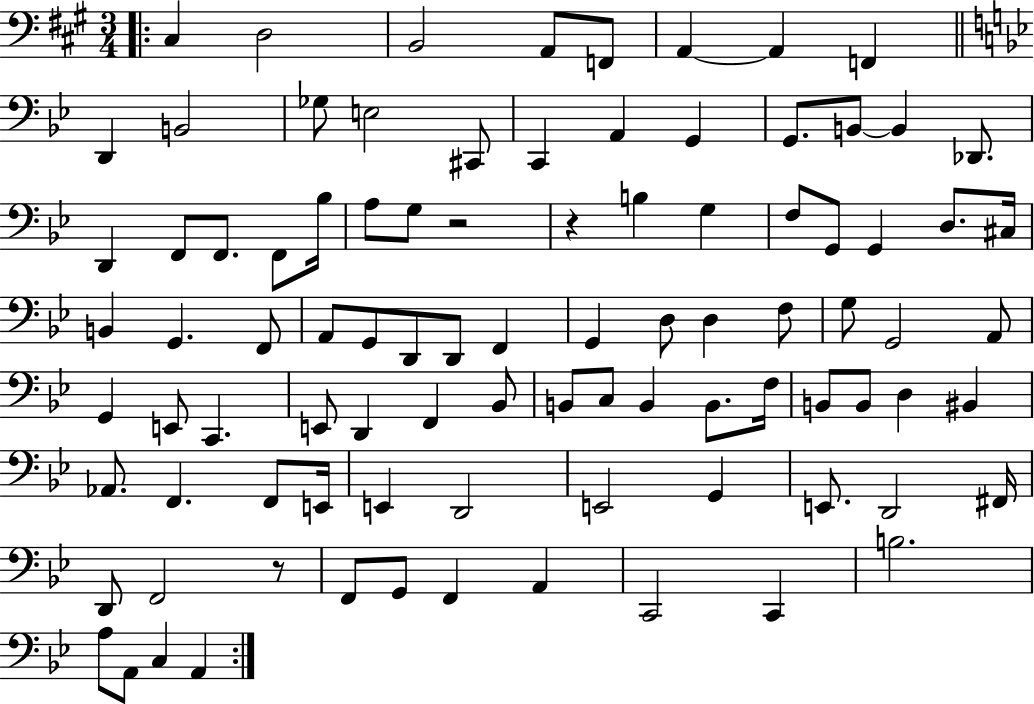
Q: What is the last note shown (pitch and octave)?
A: A2